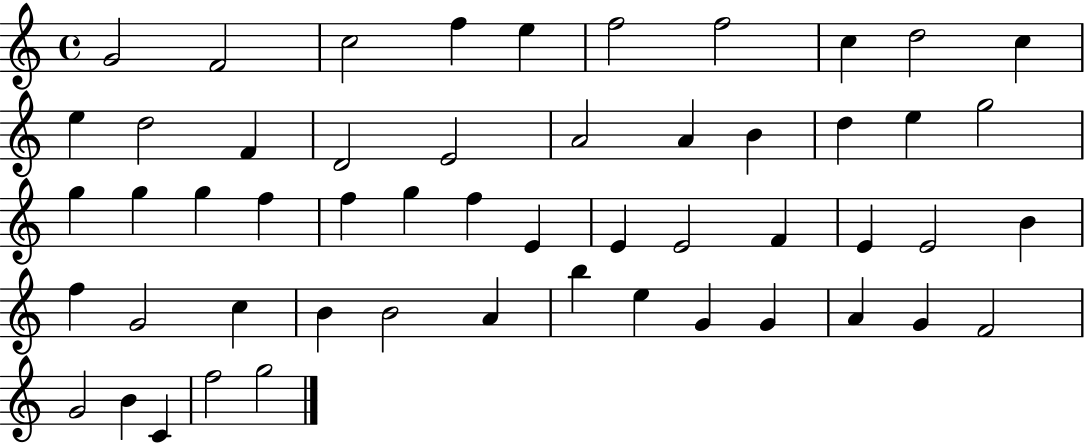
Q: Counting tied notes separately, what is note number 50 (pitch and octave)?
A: B4